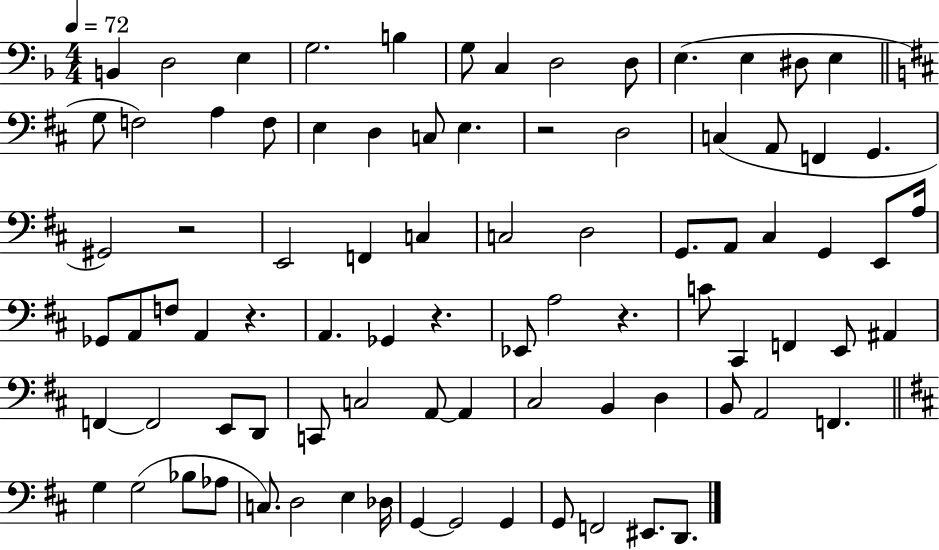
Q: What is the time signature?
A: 4/4